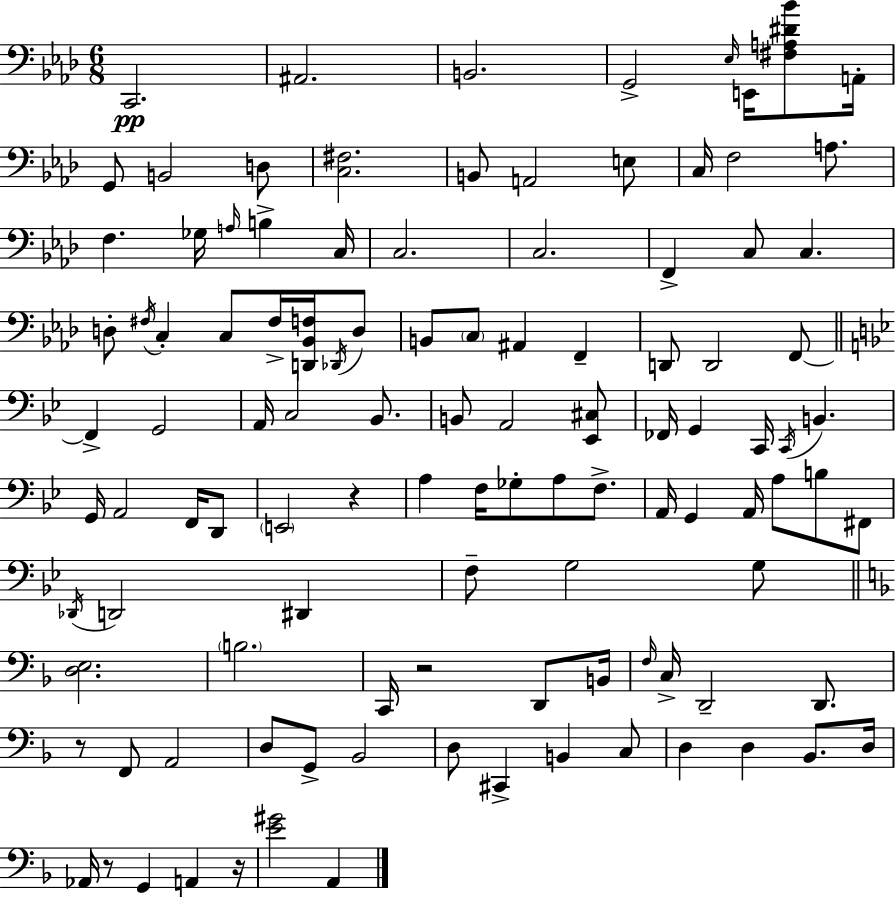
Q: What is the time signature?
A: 6/8